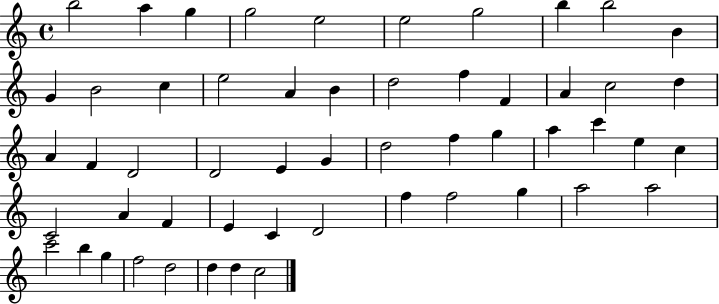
{
  \clef treble
  \time 4/4
  \defaultTimeSignature
  \key c \major
  b''2 a''4 g''4 | g''2 e''2 | e''2 g''2 | b''4 b''2 b'4 | \break g'4 b'2 c''4 | e''2 a'4 b'4 | d''2 f''4 f'4 | a'4 c''2 d''4 | \break a'4 f'4 d'2 | d'2 e'4 g'4 | d''2 f''4 g''4 | a''4 c'''4 e''4 c''4 | \break c'2 a'4 f'4 | e'4 c'4 d'2 | f''4 f''2 g''4 | a''2 a''2 | \break c'''2 b''4 g''4 | f''2 d''2 | d''4 d''4 c''2 | \bar "|."
}